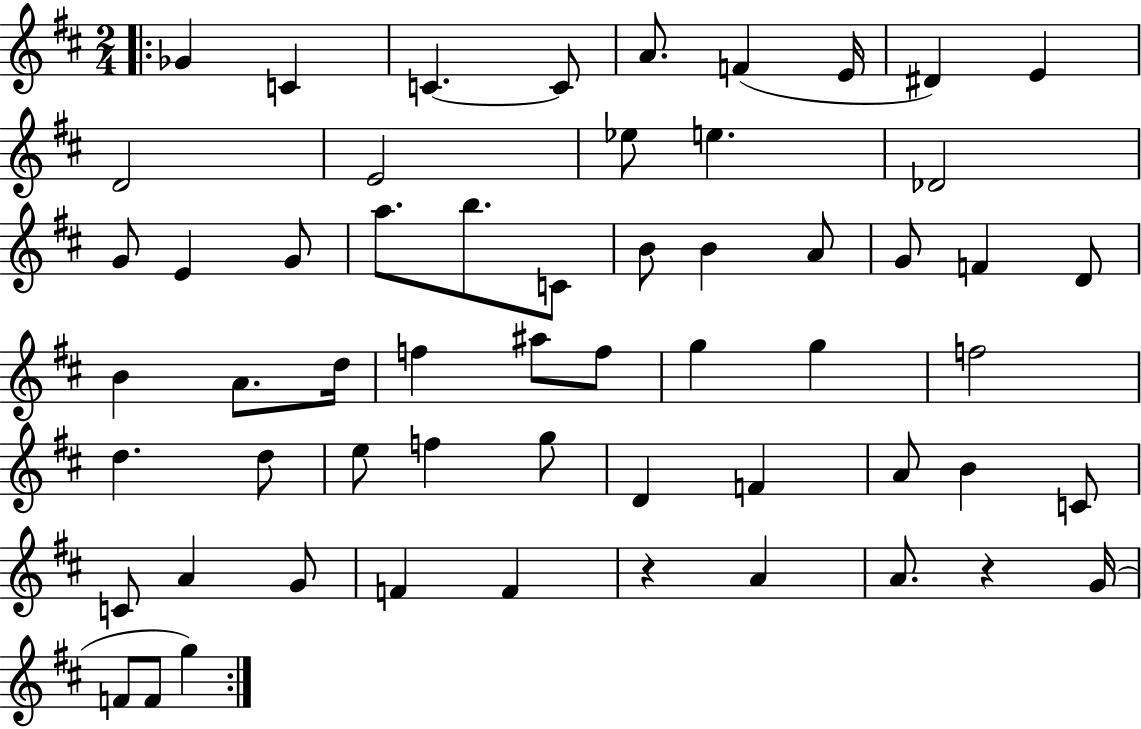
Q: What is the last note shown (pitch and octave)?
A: G5